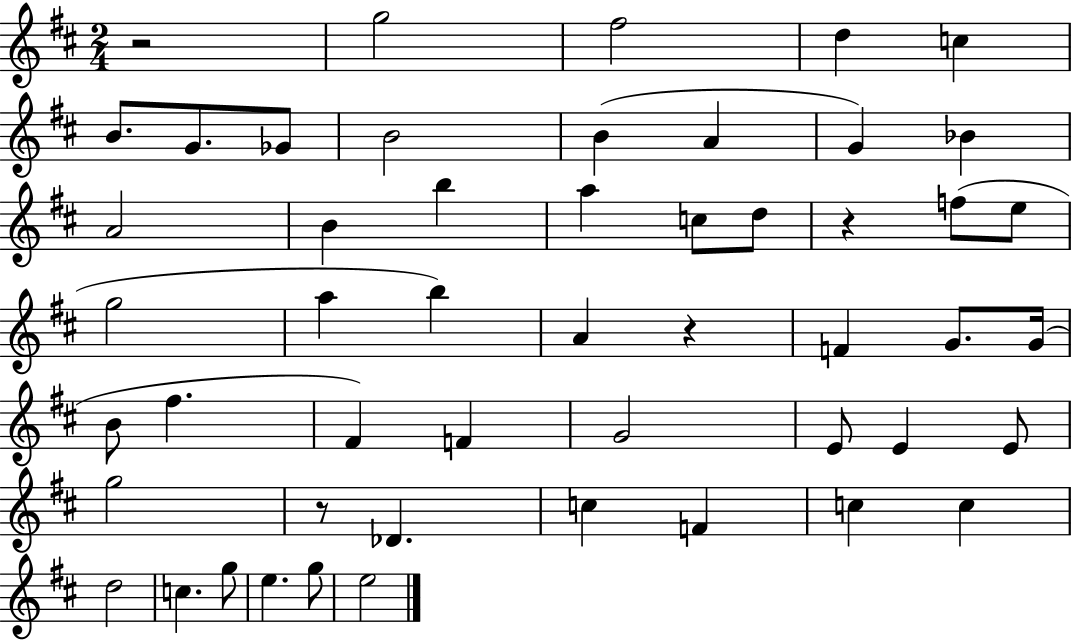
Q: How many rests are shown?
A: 4